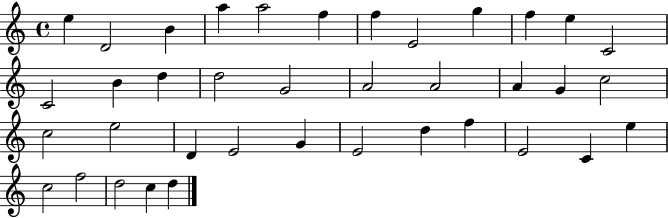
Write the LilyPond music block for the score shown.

{
  \clef treble
  \time 4/4
  \defaultTimeSignature
  \key c \major
  e''4 d'2 b'4 | a''4 a''2 f''4 | f''4 e'2 g''4 | f''4 e''4 c'2 | \break c'2 b'4 d''4 | d''2 g'2 | a'2 a'2 | a'4 g'4 c''2 | \break c''2 e''2 | d'4 e'2 g'4 | e'2 d''4 f''4 | e'2 c'4 e''4 | \break c''2 f''2 | d''2 c''4 d''4 | \bar "|."
}